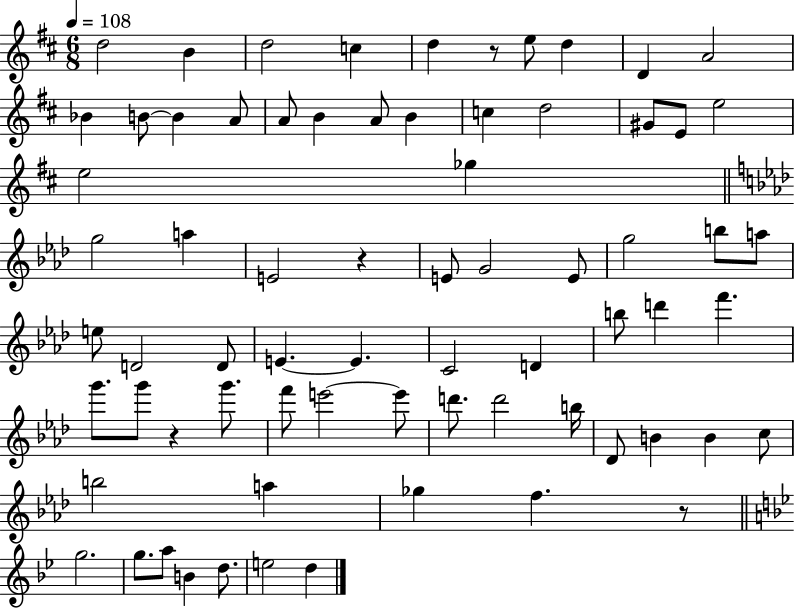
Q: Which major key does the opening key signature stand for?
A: D major